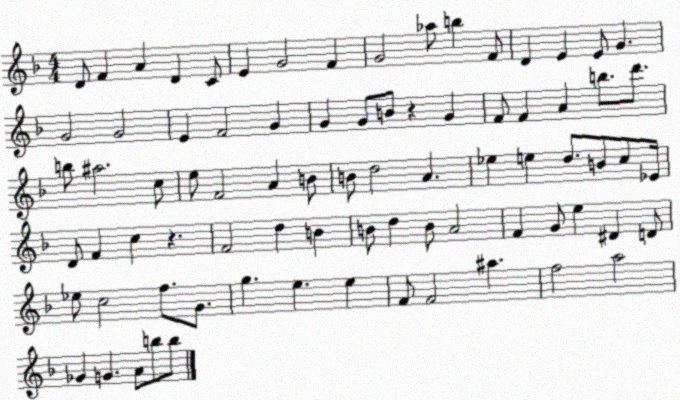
X:1
T:
M:4/4
L:1/8
K:F
D F2 A2 D2 C | E2 G4 F2 | G4 _a =b2 F | D2 E2 E G3 |
G4 G4 | E2 F4 G2 | G2 G =B z2 G2 | F F2 A2 =b3/2 d'3/2 |
=b ^a6 c | e F4 A2 =B | =B d4 A3 | _e2 =e2 d3/2 =B c _E/2 |
D F2 c2 z3 | F4 d2 =B2 | =B d2 =B A4 | F2 G e2 ^D2 =D |
_e c4 f3/2 G3/2 | g3 e3 e2 | F F4 ^a3 | f4 a4 |
_G2 =G3 A =b =b |]